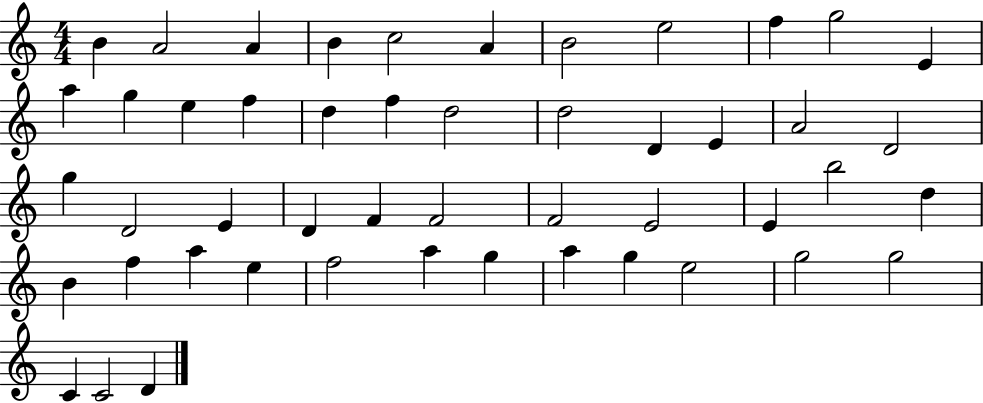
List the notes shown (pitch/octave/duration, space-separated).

B4/q A4/h A4/q B4/q C5/h A4/q B4/h E5/h F5/q G5/h E4/q A5/q G5/q E5/q F5/q D5/q F5/q D5/h D5/h D4/q E4/q A4/h D4/h G5/q D4/h E4/q D4/q F4/q F4/h F4/h E4/h E4/q B5/h D5/q B4/q F5/q A5/q E5/q F5/h A5/q G5/q A5/q G5/q E5/h G5/h G5/h C4/q C4/h D4/q